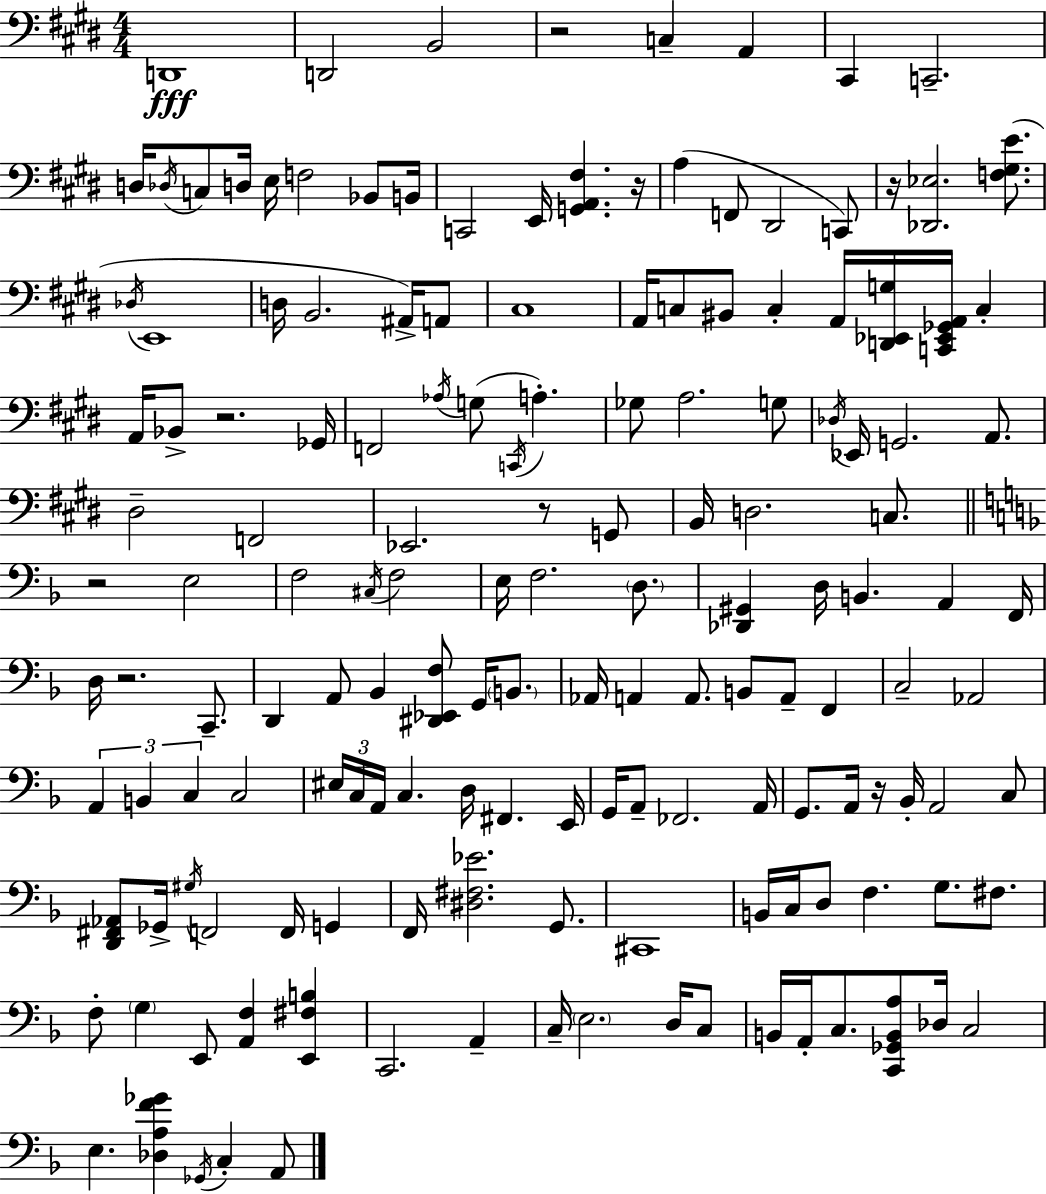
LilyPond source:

{
  \clef bass
  \numericTimeSignature
  \time 4/4
  \key e \major
  d,1\fff | d,2 b,2 | r2 c4-- a,4 | cis,4 c,2.-- | \break d16 \acciaccatura { des16 } c8 d16 e16 f2 bes,8 b,16 | c,2 e,16 <g, a, fis>4. r16 | a4( f,8 dis,2 c,8) | r16 <des, ees>2. <f gis e'>8.( | \break \acciaccatura { des16 } e,1 | d16 b,2. ais,16->) a,8 | cis1 | a,16 c8 bis,8 c4-. a,16 <d, ees, g>16 <c, ees, ges, a,>16 c4-. | \break a,16 bes,8-> r2. ges,16 | f,2 \acciaccatura { aes16 } g8( \acciaccatura { c,16 } a4.-.) | ges8 a2. g8 | \acciaccatura { des16 } ees,16 g,2. a,8. | \break dis2-- f,2 | ees,2. r8 g,8 | b,16 d2. c8. | \bar "||" \break \key f \major r2 e2 | f2 \acciaccatura { cis16 } f2 | e16 f2. \parenthesize d8. | <des, gis,>4 d16 b,4. a,4 f,16 | \break d16 r2. c,8.-- | d,4 a,8 bes,4 <dis, ees, f>8 g,16 \parenthesize b,8. | aes,16 a,4 a,8. b,8 a,8-- f,4 | c2-- aes,2 | \break \tuplet 3/2 { a,4 b,4 c4 } c2 | \tuplet 3/2 { eis16 c16 a,16 } c4. d16 fis,4. e,16 | g,16 a,8-- fes,2. a,16 | g,8. a,16 r16 bes,16-. a,2 c8 | \break <d, fis, aes,>8 ges,16-> \acciaccatura { gis16 } f,2 f,16 g,4 | f,16 <dis fis ees'>2. g,8. | cis,1 | b,16 c16 d8 f4. g8. fis8. | \break f8-. \parenthesize g4 e,8 <a, f>4 <e, fis b>4 | c,2. a,4-- | c16-- \parenthesize e2. d16 c8 | b,16 a,16-. c8. <c, ges, b, a>8 des16 c2 | \break e4. <des a f' ges'>4 \acciaccatura { ges,16 } c4-. a,8 | \bar "|."
}